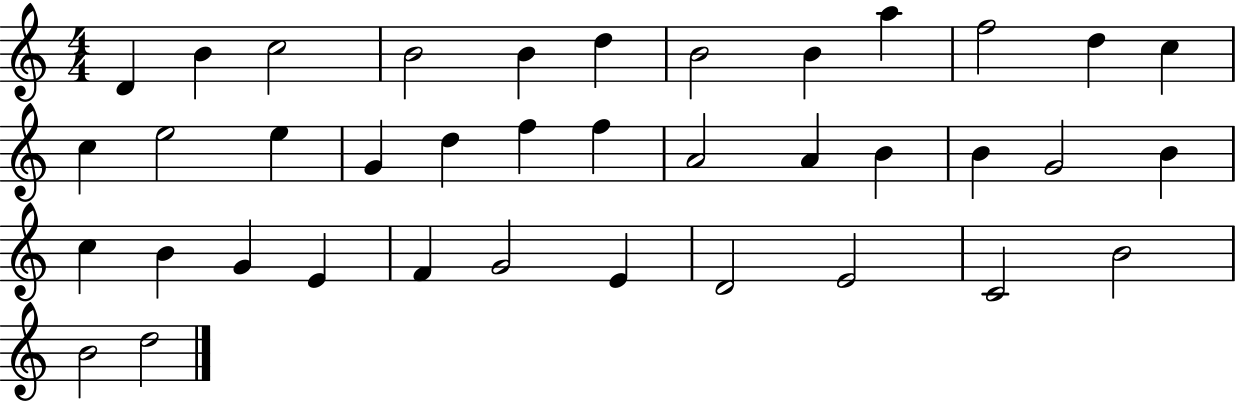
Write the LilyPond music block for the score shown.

{
  \clef treble
  \numericTimeSignature
  \time 4/4
  \key c \major
  d'4 b'4 c''2 | b'2 b'4 d''4 | b'2 b'4 a''4 | f''2 d''4 c''4 | \break c''4 e''2 e''4 | g'4 d''4 f''4 f''4 | a'2 a'4 b'4 | b'4 g'2 b'4 | \break c''4 b'4 g'4 e'4 | f'4 g'2 e'4 | d'2 e'2 | c'2 b'2 | \break b'2 d''2 | \bar "|."
}